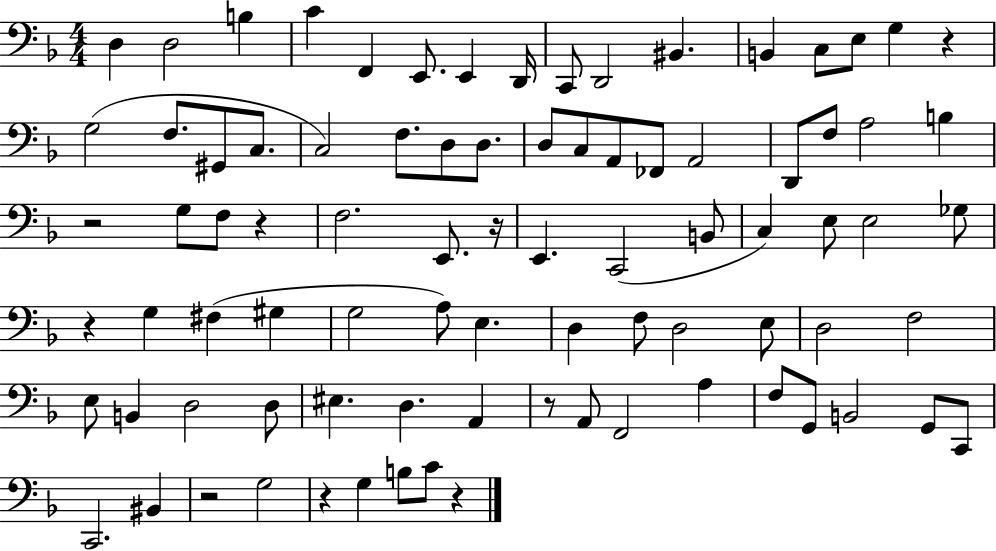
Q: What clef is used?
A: bass